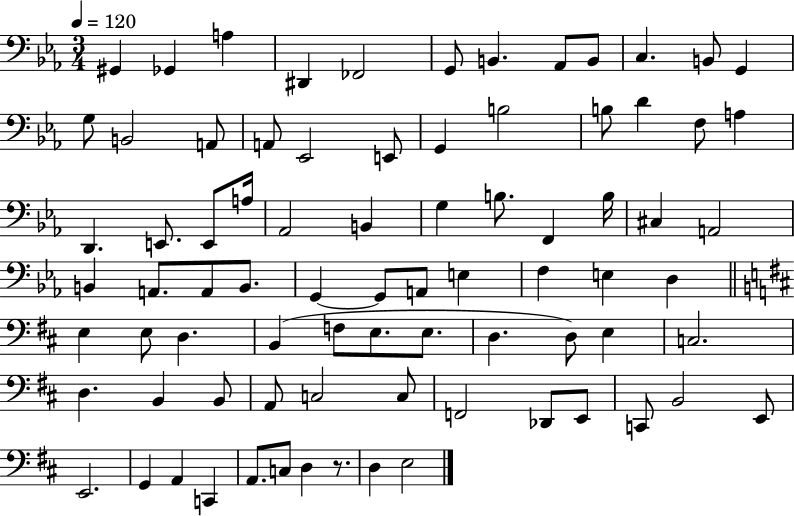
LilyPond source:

{
  \clef bass
  \numericTimeSignature
  \time 3/4
  \key ees \major
  \tempo 4 = 120
  gis,4 ges,4 a4 | dis,4 fes,2 | g,8 b,4. aes,8 b,8 | c4. b,8 g,4 | \break g8 b,2 a,8 | a,8 ees,2 e,8 | g,4 b2 | b8 d'4 f8 a4 | \break d,4. e,8. e,8 a16 | aes,2 b,4 | g4 b8. f,4 b16 | cis4 a,2 | \break b,4 a,8. a,8 b,8. | g,4~ g,8 a,8 e4 | f4 e4 d4 | \bar "||" \break \key b \minor e4 e8 d4. | b,4( f8 e8. e8. | d4. d8) e4 | c2. | \break d4. b,4 b,8 | a,8 c2 c8 | f,2 des,8 e,8 | c,8 b,2 e,8 | \break e,2. | g,4 a,4 c,4 | a,8. c8 d4 r8. | d4 e2 | \break \bar "|."
}